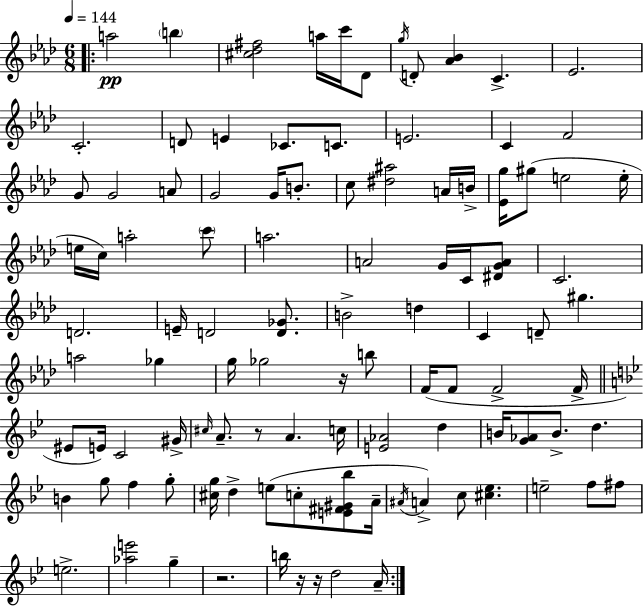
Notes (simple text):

A5/h B5/q [C#5,Db5,F#5]/h A5/s C6/s Db4/e {G5/s} D4/e [Ab4,Bb4]/q C4/q. Eb4/h. C4/h. D4/e E4/q Cb4/e. C4/e. E4/h. C4/q F4/h G4/e G4/h A4/e G4/h G4/s B4/e. C5/e [D#5,A#5]/h A4/s B4/s [Eb4,G5]/s G#5/e E5/h E5/s E5/s C5/s A5/h C6/e A5/h. A4/h G4/s C4/s [D#4,G4,A4]/e C4/h. D4/h. E4/s D4/h [D4,Gb4]/e. B4/h D5/q C4/q D4/e G#5/q. A5/h Gb5/q G5/s Gb5/h R/s B5/e F4/s F4/e F4/h F4/s E#4/e E4/s C4/h G#4/s {C#5/s} A4/e. R/e A4/q. C5/s [E4,Ab4]/h D5/q B4/s [G4,Ab4]/e B4/e. D5/q. B4/q G5/e F5/q G5/e [C#5,G5]/s D5/q E5/e C5/e [E4,F#4,G#4,Bb5]/e A4/s {A#4/s} A4/q C5/e [C#5,Eb5]/q. E5/h F5/e F#5/e E5/h. [Ab5,E6]/h G5/q R/h. B5/s R/s R/s D5/h A4/s